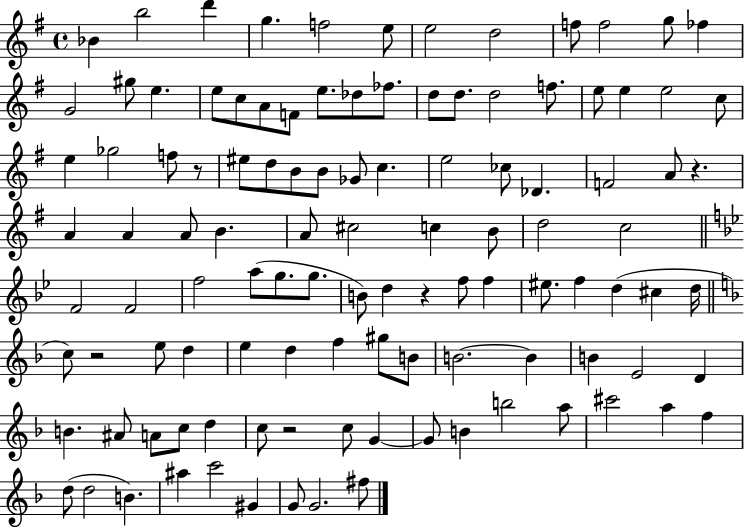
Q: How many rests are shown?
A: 5